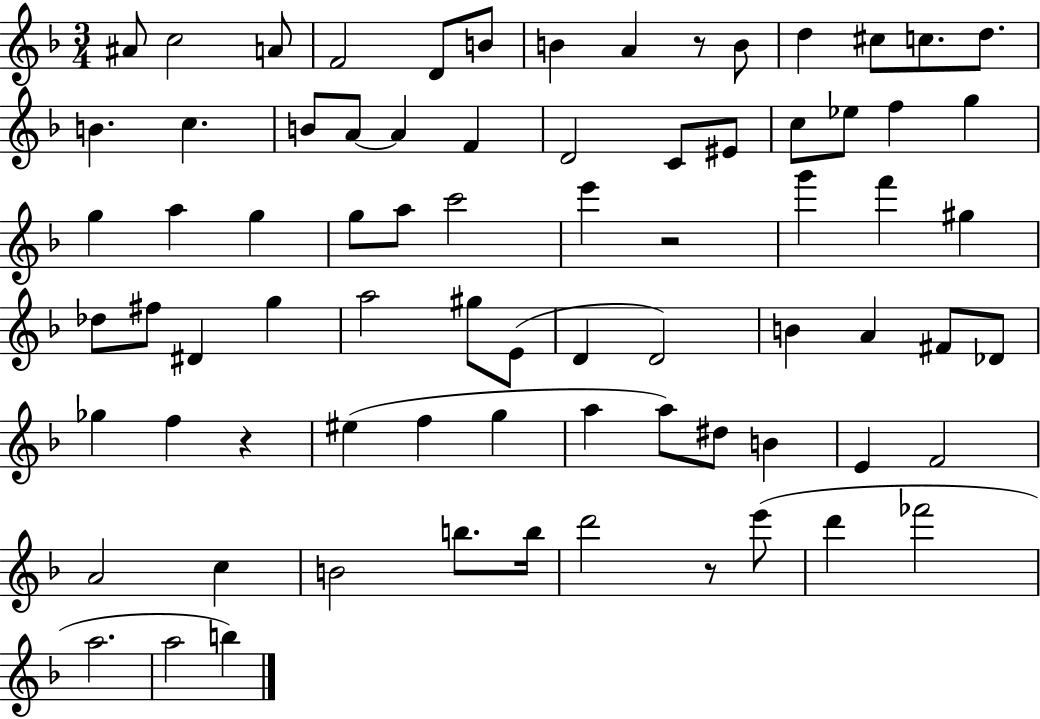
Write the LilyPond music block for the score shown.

{
  \clef treble
  \numericTimeSignature
  \time 3/4
  \key f \major
  ais'8 c''2 a'8 | f'2 d'8 b'8 | b'4 a'4 r8 b'8 | d''4 cis''8 c''8. d''8. | \break b'4. c''4. | b'8 a'8~ a'4 f'4 | d'2 c'8 eis'8 | c''8 ees''8 f''4 g''4 | \break g''4 a''4 g''4 | g''8 a''8 c'''2 | e'''4 r2 | g'''4 f'''4 gis''4 | \break des''8 fis''8 dis'4 g''4 | a''2 gis''8 e'8( | d'4 d'2) | b'4 a'4 fis'8 des'8 | \break ges''4 f''4 r4 | eis''4( f''4 g''4 | a''4 a''8) dis''8 b'4 | e'4 f'2 | \break a'2 c''4 | b'2 b''8. b''16 | d'''2 r8 e'''8( | d'''4 fes'''2 | \break a''2. | a''2 b''4) | \bar "|."
}